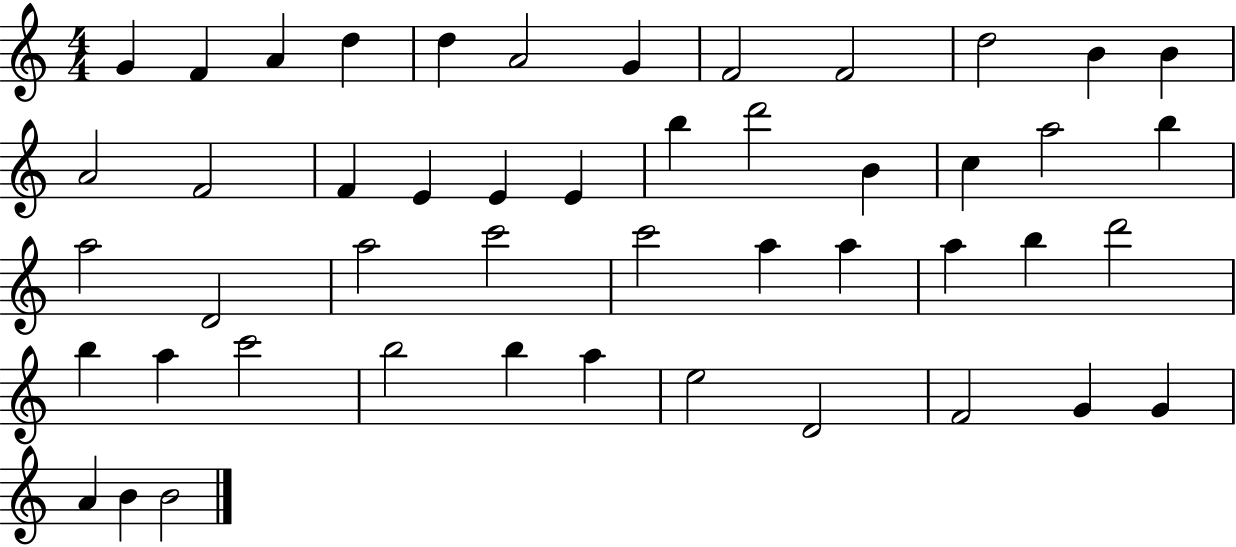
G4/q F4/q A4/q D5/q D5/q A4/h G4/q F4/h F4/h D5/h B4/q B4/q A4/h F4/h F4/q E4/q E4/q E4/q B5/q D6/h B4/q C5/q A5/h B5/q A5/h D4/h A5/h C6/h C6/h A5/q A5/q A5/q B5/q D6/h B5/q A5/q C6/h B5/h B5/q A5/q E5/h D4/h F4/h G4/q G4/q A4/q B4/q B4/h